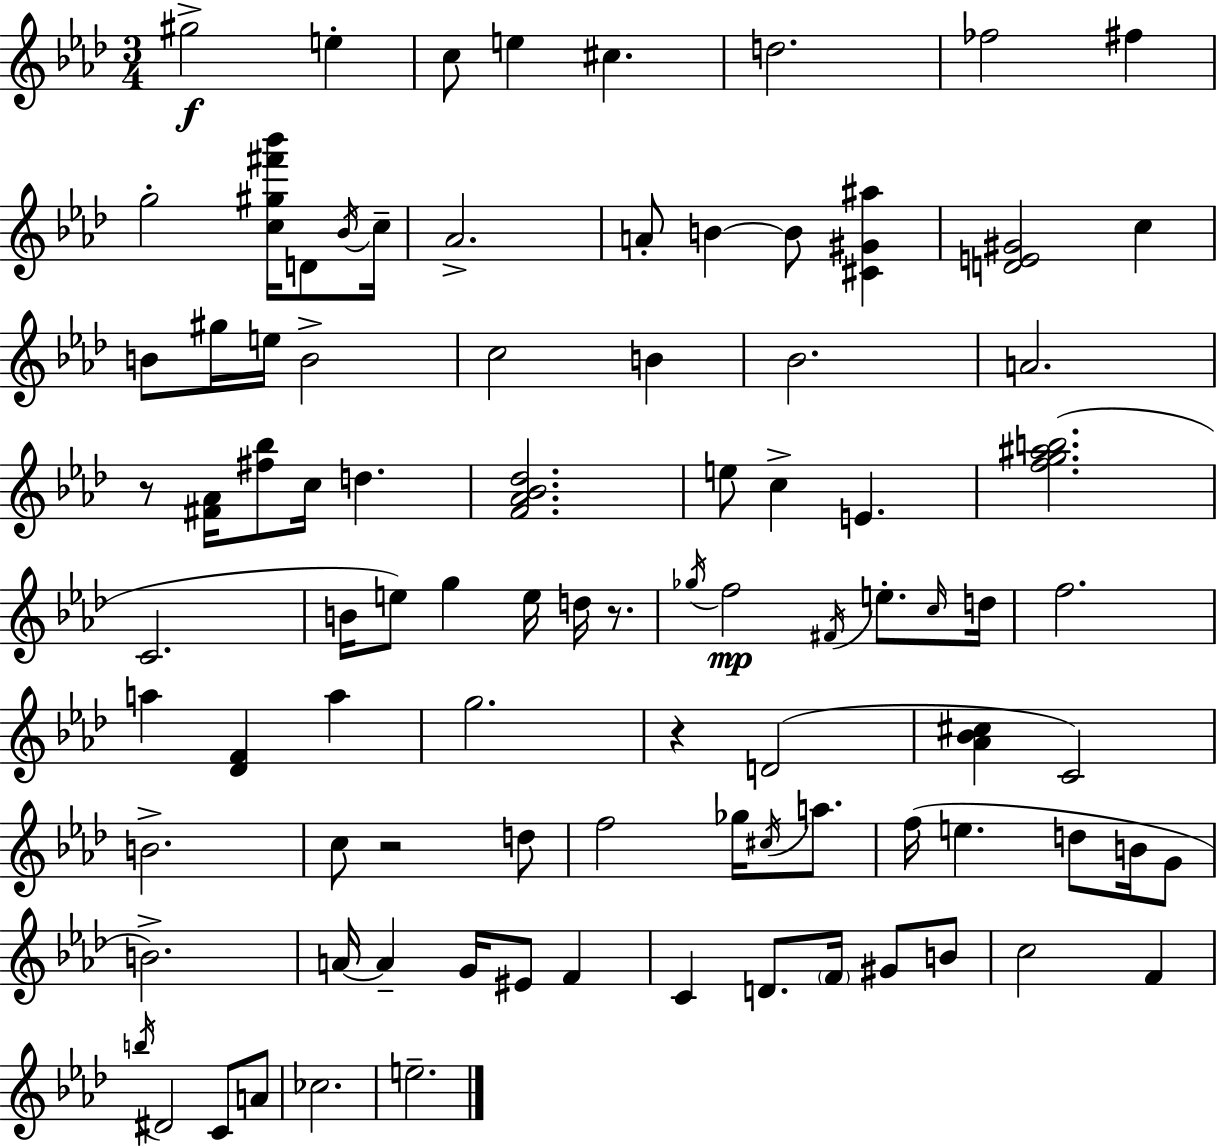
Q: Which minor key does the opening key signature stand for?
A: F minor